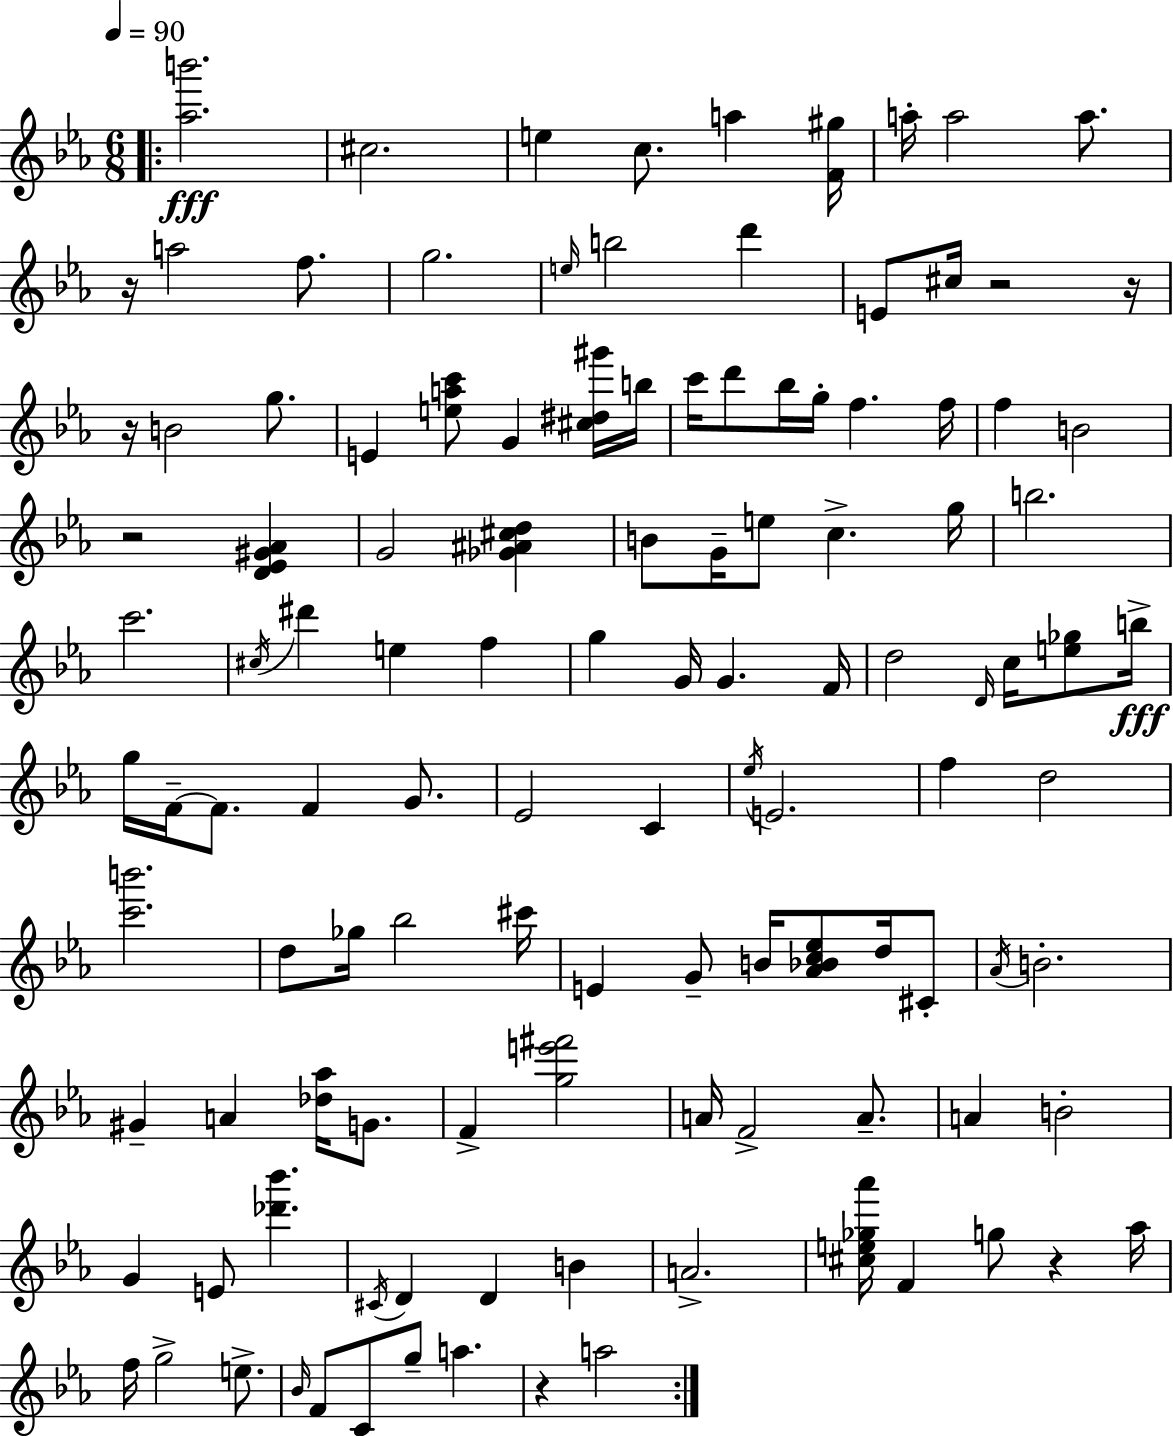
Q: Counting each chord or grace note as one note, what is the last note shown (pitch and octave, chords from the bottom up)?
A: A5